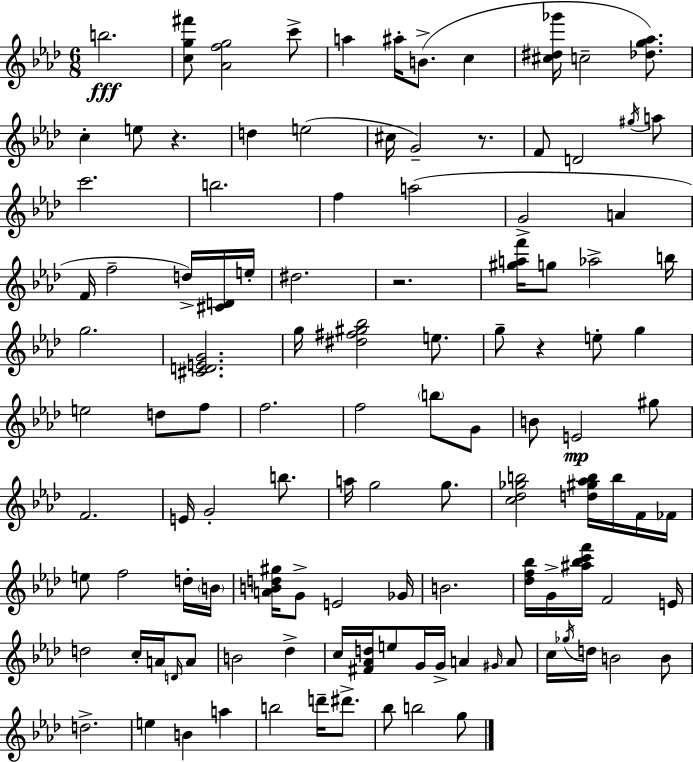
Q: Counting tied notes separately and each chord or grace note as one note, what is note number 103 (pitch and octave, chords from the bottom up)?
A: E5